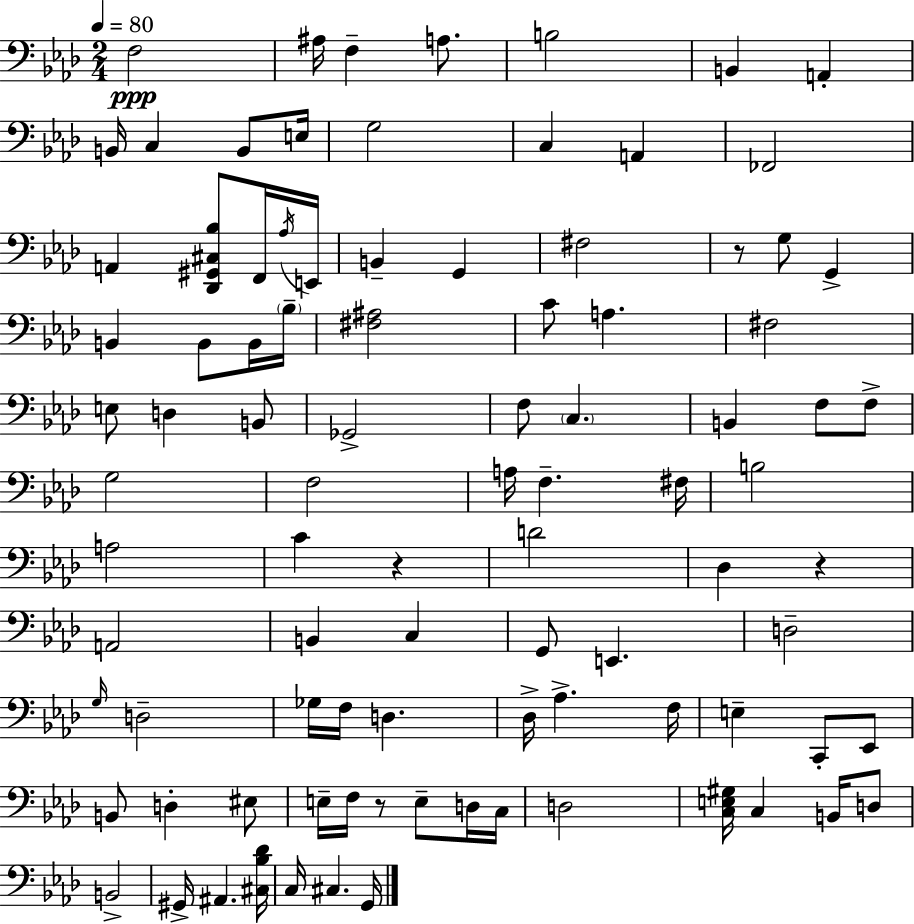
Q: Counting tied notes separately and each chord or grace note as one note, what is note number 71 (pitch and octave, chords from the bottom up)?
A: D3